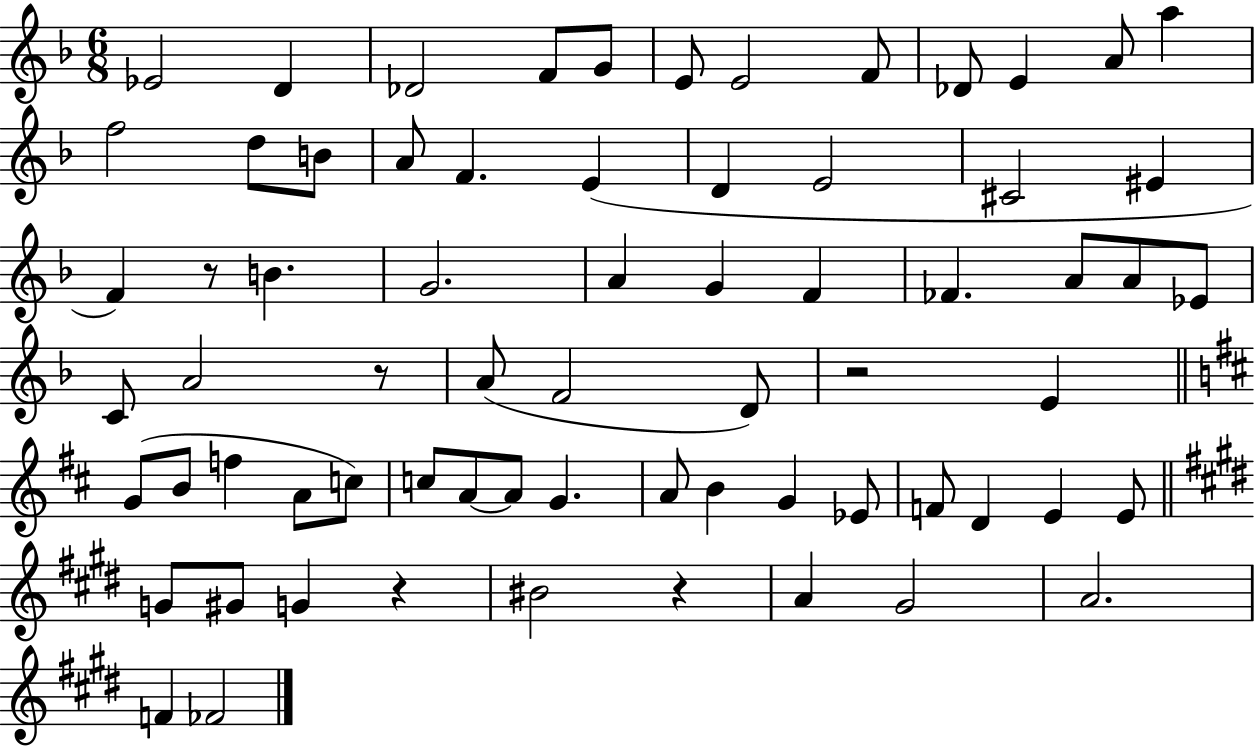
{
  \clef treble
  \numericTimeSignature
  \time 6/8
  \key f \major
  ees'2 d'4 | des'2 f'8 g'8 | e'8 e'2 f'8 | des'8 e'4 a'8 a''4 | \break f''2 d''8 b'8 | a'8 f'4. e'4( | d'4 e'2 | cis'2 eis'4 | \break f'4) r8 b'4. | g'2. | a'4 g'4 f'4 | fes'4. a'8 a'8 ees'8 | \break c'8 a'2 r8 | a'8( f'2 d'8) | r2 e'4 | \bar "||" \break \key b \minor g'8( b'8 f''4 a'8 c''8) | c''8 a'8~ a'8 g'4. | a'8 b'4 g'4 ees'8 | f'8 d'4 e'4 e'8 | \break \bar "||" \break \key e \major g'8 gis'8 g'4 r4 | bis'2 r4 | a'4 gis'2 | a'2. | \break f'4 fes'2 | \bar "|."
}